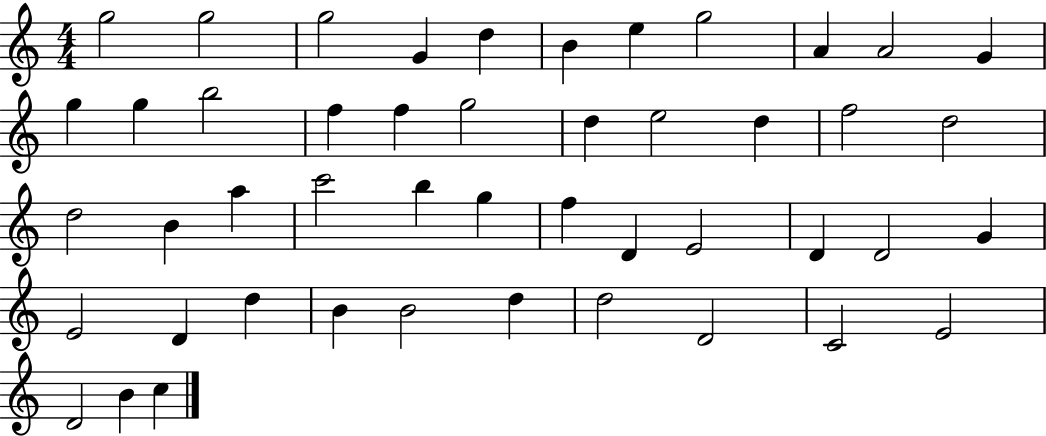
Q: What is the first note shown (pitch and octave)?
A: G5